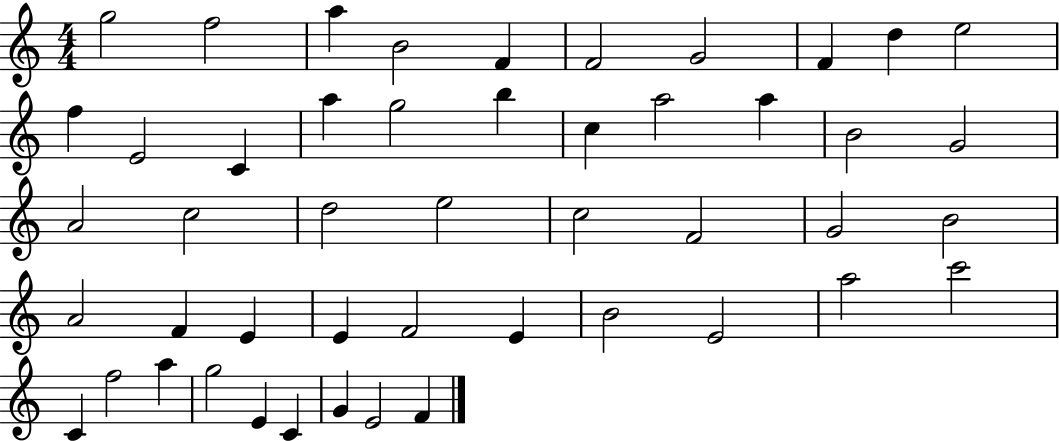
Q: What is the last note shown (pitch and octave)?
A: F4